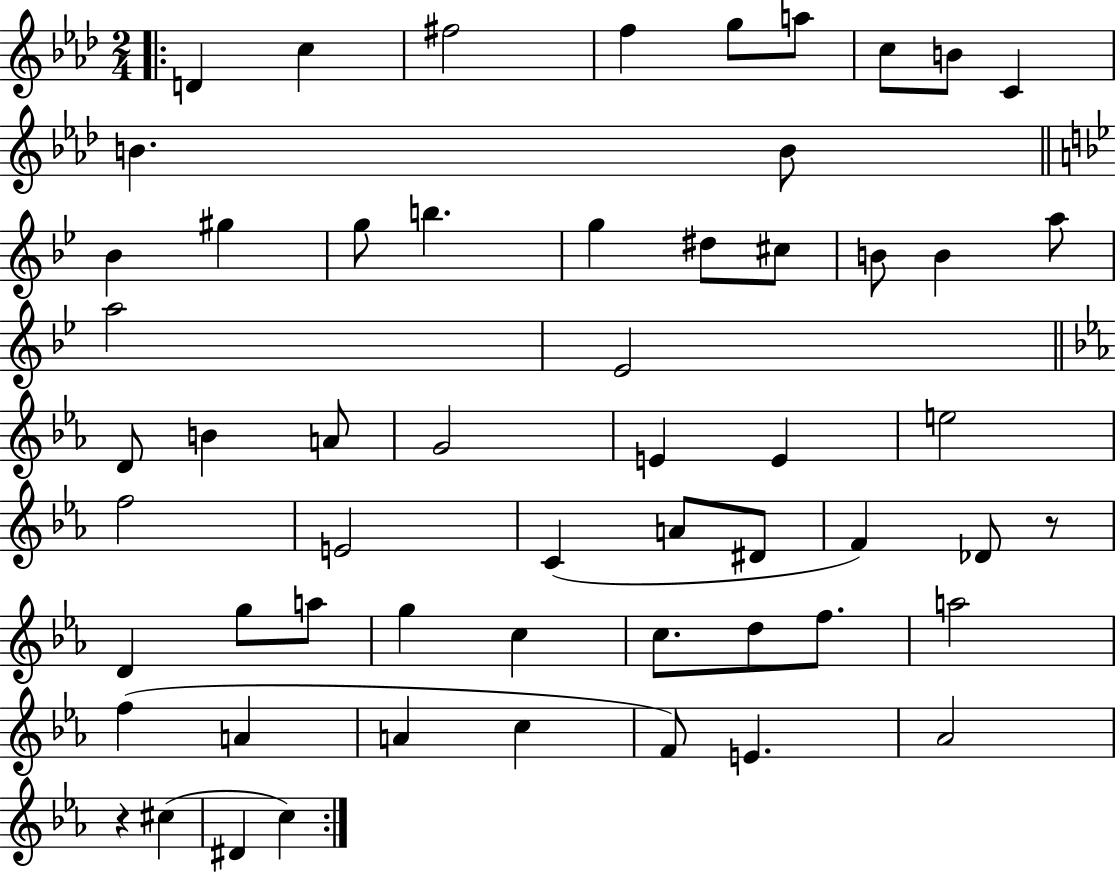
D4/q C5/q F#5/h F5/q G5/e A5/e C5/e B4/e C4/q B4/q. B4/e Bb4/q G#5/q G5/e B5/q. G5/q D#5/e C#5/e B4/e B4/q A5/e A5/h Eb4/h D4/e B4/q A4/e G4/h E4/q E4/q E5/h F5/h E4/h C4/q A4/e D#4/e F4/q Db4/e R/e D4/q G5/e A5/e G5/q C5/q C5/e. D5/e F5/e. A5/h F5/q A4/q A4/q C5/q F4/e E4/q. Ab4/h R/q C#5/q D#4/q C5/q